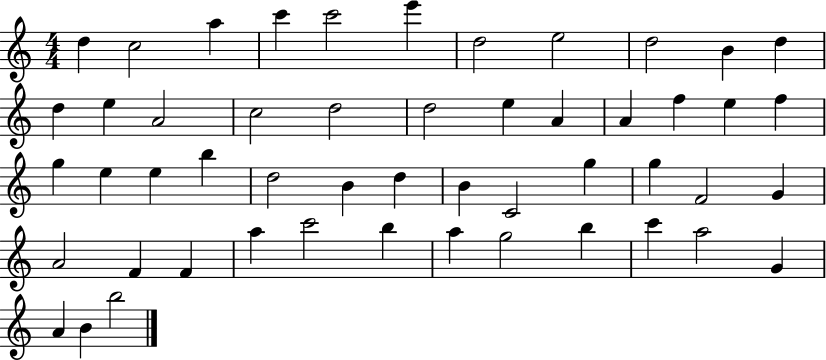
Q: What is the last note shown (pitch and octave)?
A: B5